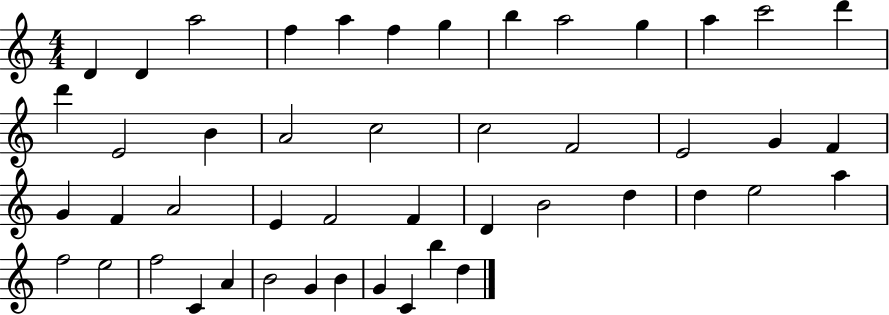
{
  \clef treble
  \numericTimeSignature
  \time 4/4
  \key c \major
  d'4 d'4 a''2 | f''4 a''4 f''4 g''4 | b''4 a''2 g''4 | a''4 c'''2 d'''4 | \break d'''4 e'2 b'4 | a'2 c''2 | c''2 f'2 | e'2 g'4 f'4 | \break g'4 f'4 a'2 | e'4 f'2 f'4 | d'4 b'2 d''4 | d''4 e''2 a''4 | \break f''2 e''2 | f''2 c'4 a'4 | b'2 g'4 b'4 | g'4 c'4 b''4 d''4 | \break \bar "|."
}